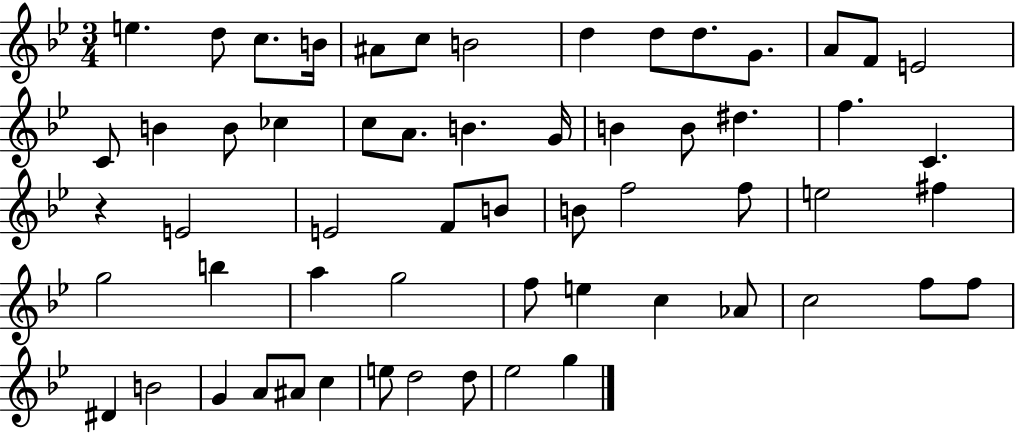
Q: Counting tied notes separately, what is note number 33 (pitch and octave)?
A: F5